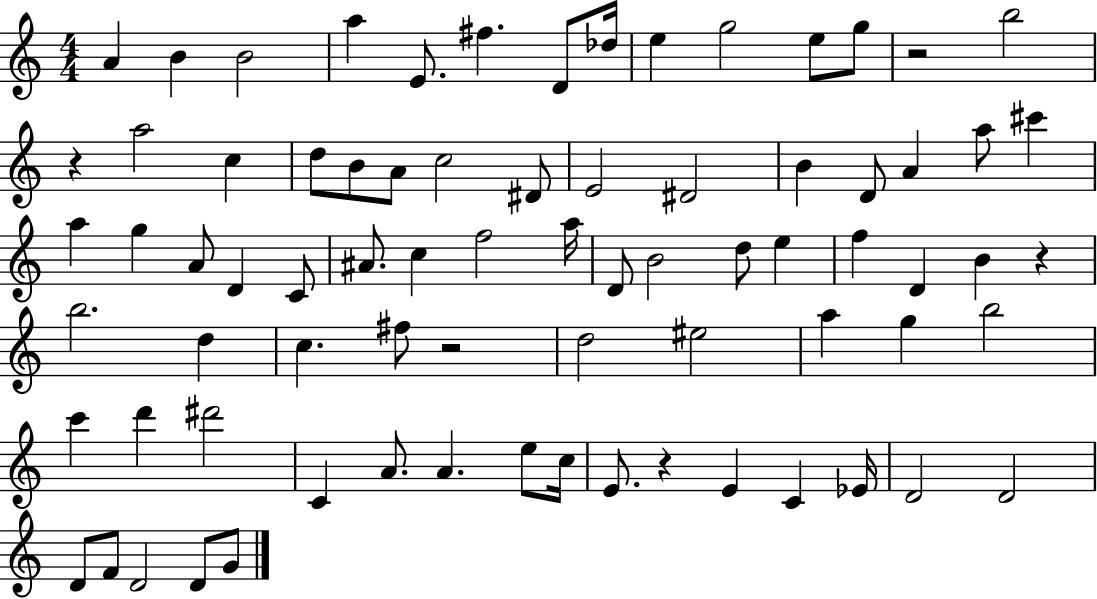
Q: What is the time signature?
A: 4/4